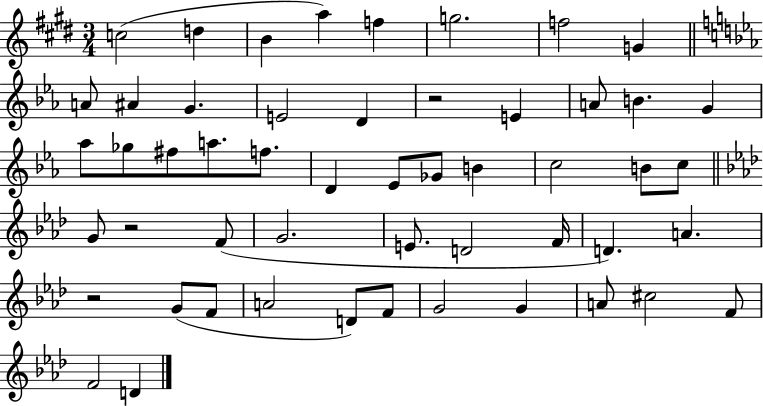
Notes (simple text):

C5/h D5/q B4/q A5/q F5/q G5/h. F5/h G4/q A4/e A#4/q G4/q. E4/h D4/q R/h E4/q A4/e B4/q. G4/q Ab5/e Gb5/e F#5/e A5/e. F5/e. D4/q Eb4/e Gb4/e B4/q C5/h B4/e C5/e G4/e R/h F4/e G4/h. E4/e. D4/h F4/s D4/q. A4/q. R/h G4/e F4/e A4/h D4/e F4/e G4/h G4/q A4/e C#5/h F4/e F4/h D4/q